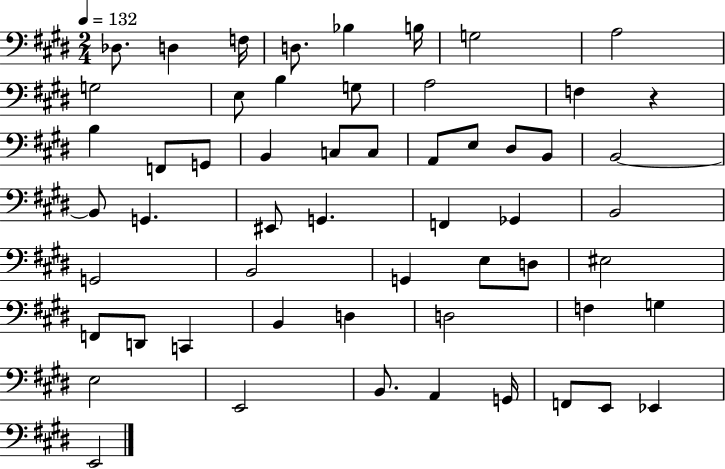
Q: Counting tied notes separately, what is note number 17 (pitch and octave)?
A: G2